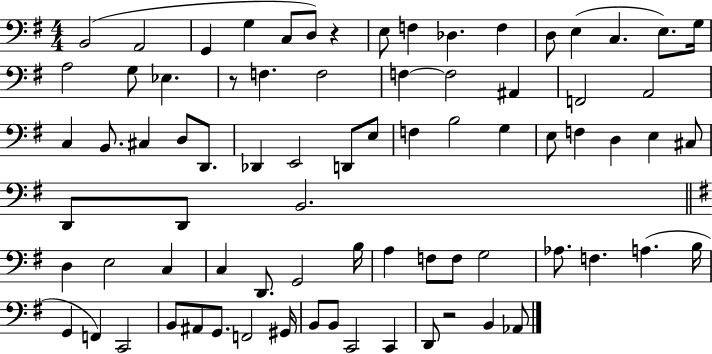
B2/h A2/h G2/q G3/q C3/e D3/e R/q E3/e F3/q Db3/q. F3/q D3/e E3/q C3/q. E3/e. G3/s A3/h G3/e Eb3/q. R/e F3/q. F3/h F3/q F3/h A#2/q F2/h A2/h C3/q B2/e. C#3/q D3/e D2/e. Db2/q E2/h D2/e E3/e F3/q B3/h G3/q E3/e F3/q D3/q E3/q C#3/e D2/e D2/e B2/h. D3/q E3/h C3/q C3/q D2/e. G2/h B3/s A3/q F3/e F3/e G3/h Ab3/e. F3/q. A3/q. B3/s G2/q F2/q C2/h B2/e A#2/e G2/e. F2/h G#2/s B2/e B2/e C2/h C2/q D2/e R/h B2/q Ab2/e